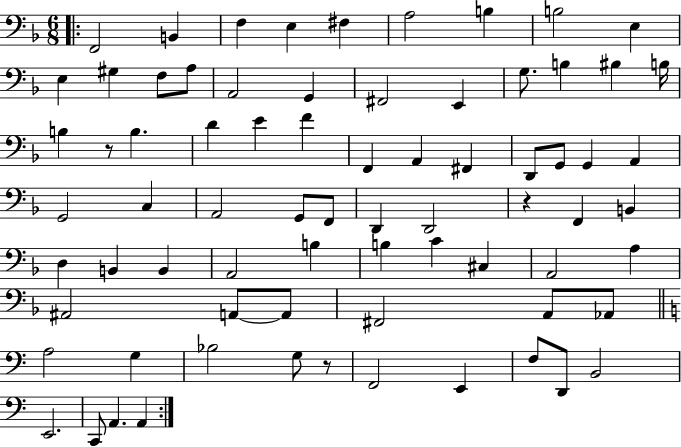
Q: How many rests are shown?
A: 3